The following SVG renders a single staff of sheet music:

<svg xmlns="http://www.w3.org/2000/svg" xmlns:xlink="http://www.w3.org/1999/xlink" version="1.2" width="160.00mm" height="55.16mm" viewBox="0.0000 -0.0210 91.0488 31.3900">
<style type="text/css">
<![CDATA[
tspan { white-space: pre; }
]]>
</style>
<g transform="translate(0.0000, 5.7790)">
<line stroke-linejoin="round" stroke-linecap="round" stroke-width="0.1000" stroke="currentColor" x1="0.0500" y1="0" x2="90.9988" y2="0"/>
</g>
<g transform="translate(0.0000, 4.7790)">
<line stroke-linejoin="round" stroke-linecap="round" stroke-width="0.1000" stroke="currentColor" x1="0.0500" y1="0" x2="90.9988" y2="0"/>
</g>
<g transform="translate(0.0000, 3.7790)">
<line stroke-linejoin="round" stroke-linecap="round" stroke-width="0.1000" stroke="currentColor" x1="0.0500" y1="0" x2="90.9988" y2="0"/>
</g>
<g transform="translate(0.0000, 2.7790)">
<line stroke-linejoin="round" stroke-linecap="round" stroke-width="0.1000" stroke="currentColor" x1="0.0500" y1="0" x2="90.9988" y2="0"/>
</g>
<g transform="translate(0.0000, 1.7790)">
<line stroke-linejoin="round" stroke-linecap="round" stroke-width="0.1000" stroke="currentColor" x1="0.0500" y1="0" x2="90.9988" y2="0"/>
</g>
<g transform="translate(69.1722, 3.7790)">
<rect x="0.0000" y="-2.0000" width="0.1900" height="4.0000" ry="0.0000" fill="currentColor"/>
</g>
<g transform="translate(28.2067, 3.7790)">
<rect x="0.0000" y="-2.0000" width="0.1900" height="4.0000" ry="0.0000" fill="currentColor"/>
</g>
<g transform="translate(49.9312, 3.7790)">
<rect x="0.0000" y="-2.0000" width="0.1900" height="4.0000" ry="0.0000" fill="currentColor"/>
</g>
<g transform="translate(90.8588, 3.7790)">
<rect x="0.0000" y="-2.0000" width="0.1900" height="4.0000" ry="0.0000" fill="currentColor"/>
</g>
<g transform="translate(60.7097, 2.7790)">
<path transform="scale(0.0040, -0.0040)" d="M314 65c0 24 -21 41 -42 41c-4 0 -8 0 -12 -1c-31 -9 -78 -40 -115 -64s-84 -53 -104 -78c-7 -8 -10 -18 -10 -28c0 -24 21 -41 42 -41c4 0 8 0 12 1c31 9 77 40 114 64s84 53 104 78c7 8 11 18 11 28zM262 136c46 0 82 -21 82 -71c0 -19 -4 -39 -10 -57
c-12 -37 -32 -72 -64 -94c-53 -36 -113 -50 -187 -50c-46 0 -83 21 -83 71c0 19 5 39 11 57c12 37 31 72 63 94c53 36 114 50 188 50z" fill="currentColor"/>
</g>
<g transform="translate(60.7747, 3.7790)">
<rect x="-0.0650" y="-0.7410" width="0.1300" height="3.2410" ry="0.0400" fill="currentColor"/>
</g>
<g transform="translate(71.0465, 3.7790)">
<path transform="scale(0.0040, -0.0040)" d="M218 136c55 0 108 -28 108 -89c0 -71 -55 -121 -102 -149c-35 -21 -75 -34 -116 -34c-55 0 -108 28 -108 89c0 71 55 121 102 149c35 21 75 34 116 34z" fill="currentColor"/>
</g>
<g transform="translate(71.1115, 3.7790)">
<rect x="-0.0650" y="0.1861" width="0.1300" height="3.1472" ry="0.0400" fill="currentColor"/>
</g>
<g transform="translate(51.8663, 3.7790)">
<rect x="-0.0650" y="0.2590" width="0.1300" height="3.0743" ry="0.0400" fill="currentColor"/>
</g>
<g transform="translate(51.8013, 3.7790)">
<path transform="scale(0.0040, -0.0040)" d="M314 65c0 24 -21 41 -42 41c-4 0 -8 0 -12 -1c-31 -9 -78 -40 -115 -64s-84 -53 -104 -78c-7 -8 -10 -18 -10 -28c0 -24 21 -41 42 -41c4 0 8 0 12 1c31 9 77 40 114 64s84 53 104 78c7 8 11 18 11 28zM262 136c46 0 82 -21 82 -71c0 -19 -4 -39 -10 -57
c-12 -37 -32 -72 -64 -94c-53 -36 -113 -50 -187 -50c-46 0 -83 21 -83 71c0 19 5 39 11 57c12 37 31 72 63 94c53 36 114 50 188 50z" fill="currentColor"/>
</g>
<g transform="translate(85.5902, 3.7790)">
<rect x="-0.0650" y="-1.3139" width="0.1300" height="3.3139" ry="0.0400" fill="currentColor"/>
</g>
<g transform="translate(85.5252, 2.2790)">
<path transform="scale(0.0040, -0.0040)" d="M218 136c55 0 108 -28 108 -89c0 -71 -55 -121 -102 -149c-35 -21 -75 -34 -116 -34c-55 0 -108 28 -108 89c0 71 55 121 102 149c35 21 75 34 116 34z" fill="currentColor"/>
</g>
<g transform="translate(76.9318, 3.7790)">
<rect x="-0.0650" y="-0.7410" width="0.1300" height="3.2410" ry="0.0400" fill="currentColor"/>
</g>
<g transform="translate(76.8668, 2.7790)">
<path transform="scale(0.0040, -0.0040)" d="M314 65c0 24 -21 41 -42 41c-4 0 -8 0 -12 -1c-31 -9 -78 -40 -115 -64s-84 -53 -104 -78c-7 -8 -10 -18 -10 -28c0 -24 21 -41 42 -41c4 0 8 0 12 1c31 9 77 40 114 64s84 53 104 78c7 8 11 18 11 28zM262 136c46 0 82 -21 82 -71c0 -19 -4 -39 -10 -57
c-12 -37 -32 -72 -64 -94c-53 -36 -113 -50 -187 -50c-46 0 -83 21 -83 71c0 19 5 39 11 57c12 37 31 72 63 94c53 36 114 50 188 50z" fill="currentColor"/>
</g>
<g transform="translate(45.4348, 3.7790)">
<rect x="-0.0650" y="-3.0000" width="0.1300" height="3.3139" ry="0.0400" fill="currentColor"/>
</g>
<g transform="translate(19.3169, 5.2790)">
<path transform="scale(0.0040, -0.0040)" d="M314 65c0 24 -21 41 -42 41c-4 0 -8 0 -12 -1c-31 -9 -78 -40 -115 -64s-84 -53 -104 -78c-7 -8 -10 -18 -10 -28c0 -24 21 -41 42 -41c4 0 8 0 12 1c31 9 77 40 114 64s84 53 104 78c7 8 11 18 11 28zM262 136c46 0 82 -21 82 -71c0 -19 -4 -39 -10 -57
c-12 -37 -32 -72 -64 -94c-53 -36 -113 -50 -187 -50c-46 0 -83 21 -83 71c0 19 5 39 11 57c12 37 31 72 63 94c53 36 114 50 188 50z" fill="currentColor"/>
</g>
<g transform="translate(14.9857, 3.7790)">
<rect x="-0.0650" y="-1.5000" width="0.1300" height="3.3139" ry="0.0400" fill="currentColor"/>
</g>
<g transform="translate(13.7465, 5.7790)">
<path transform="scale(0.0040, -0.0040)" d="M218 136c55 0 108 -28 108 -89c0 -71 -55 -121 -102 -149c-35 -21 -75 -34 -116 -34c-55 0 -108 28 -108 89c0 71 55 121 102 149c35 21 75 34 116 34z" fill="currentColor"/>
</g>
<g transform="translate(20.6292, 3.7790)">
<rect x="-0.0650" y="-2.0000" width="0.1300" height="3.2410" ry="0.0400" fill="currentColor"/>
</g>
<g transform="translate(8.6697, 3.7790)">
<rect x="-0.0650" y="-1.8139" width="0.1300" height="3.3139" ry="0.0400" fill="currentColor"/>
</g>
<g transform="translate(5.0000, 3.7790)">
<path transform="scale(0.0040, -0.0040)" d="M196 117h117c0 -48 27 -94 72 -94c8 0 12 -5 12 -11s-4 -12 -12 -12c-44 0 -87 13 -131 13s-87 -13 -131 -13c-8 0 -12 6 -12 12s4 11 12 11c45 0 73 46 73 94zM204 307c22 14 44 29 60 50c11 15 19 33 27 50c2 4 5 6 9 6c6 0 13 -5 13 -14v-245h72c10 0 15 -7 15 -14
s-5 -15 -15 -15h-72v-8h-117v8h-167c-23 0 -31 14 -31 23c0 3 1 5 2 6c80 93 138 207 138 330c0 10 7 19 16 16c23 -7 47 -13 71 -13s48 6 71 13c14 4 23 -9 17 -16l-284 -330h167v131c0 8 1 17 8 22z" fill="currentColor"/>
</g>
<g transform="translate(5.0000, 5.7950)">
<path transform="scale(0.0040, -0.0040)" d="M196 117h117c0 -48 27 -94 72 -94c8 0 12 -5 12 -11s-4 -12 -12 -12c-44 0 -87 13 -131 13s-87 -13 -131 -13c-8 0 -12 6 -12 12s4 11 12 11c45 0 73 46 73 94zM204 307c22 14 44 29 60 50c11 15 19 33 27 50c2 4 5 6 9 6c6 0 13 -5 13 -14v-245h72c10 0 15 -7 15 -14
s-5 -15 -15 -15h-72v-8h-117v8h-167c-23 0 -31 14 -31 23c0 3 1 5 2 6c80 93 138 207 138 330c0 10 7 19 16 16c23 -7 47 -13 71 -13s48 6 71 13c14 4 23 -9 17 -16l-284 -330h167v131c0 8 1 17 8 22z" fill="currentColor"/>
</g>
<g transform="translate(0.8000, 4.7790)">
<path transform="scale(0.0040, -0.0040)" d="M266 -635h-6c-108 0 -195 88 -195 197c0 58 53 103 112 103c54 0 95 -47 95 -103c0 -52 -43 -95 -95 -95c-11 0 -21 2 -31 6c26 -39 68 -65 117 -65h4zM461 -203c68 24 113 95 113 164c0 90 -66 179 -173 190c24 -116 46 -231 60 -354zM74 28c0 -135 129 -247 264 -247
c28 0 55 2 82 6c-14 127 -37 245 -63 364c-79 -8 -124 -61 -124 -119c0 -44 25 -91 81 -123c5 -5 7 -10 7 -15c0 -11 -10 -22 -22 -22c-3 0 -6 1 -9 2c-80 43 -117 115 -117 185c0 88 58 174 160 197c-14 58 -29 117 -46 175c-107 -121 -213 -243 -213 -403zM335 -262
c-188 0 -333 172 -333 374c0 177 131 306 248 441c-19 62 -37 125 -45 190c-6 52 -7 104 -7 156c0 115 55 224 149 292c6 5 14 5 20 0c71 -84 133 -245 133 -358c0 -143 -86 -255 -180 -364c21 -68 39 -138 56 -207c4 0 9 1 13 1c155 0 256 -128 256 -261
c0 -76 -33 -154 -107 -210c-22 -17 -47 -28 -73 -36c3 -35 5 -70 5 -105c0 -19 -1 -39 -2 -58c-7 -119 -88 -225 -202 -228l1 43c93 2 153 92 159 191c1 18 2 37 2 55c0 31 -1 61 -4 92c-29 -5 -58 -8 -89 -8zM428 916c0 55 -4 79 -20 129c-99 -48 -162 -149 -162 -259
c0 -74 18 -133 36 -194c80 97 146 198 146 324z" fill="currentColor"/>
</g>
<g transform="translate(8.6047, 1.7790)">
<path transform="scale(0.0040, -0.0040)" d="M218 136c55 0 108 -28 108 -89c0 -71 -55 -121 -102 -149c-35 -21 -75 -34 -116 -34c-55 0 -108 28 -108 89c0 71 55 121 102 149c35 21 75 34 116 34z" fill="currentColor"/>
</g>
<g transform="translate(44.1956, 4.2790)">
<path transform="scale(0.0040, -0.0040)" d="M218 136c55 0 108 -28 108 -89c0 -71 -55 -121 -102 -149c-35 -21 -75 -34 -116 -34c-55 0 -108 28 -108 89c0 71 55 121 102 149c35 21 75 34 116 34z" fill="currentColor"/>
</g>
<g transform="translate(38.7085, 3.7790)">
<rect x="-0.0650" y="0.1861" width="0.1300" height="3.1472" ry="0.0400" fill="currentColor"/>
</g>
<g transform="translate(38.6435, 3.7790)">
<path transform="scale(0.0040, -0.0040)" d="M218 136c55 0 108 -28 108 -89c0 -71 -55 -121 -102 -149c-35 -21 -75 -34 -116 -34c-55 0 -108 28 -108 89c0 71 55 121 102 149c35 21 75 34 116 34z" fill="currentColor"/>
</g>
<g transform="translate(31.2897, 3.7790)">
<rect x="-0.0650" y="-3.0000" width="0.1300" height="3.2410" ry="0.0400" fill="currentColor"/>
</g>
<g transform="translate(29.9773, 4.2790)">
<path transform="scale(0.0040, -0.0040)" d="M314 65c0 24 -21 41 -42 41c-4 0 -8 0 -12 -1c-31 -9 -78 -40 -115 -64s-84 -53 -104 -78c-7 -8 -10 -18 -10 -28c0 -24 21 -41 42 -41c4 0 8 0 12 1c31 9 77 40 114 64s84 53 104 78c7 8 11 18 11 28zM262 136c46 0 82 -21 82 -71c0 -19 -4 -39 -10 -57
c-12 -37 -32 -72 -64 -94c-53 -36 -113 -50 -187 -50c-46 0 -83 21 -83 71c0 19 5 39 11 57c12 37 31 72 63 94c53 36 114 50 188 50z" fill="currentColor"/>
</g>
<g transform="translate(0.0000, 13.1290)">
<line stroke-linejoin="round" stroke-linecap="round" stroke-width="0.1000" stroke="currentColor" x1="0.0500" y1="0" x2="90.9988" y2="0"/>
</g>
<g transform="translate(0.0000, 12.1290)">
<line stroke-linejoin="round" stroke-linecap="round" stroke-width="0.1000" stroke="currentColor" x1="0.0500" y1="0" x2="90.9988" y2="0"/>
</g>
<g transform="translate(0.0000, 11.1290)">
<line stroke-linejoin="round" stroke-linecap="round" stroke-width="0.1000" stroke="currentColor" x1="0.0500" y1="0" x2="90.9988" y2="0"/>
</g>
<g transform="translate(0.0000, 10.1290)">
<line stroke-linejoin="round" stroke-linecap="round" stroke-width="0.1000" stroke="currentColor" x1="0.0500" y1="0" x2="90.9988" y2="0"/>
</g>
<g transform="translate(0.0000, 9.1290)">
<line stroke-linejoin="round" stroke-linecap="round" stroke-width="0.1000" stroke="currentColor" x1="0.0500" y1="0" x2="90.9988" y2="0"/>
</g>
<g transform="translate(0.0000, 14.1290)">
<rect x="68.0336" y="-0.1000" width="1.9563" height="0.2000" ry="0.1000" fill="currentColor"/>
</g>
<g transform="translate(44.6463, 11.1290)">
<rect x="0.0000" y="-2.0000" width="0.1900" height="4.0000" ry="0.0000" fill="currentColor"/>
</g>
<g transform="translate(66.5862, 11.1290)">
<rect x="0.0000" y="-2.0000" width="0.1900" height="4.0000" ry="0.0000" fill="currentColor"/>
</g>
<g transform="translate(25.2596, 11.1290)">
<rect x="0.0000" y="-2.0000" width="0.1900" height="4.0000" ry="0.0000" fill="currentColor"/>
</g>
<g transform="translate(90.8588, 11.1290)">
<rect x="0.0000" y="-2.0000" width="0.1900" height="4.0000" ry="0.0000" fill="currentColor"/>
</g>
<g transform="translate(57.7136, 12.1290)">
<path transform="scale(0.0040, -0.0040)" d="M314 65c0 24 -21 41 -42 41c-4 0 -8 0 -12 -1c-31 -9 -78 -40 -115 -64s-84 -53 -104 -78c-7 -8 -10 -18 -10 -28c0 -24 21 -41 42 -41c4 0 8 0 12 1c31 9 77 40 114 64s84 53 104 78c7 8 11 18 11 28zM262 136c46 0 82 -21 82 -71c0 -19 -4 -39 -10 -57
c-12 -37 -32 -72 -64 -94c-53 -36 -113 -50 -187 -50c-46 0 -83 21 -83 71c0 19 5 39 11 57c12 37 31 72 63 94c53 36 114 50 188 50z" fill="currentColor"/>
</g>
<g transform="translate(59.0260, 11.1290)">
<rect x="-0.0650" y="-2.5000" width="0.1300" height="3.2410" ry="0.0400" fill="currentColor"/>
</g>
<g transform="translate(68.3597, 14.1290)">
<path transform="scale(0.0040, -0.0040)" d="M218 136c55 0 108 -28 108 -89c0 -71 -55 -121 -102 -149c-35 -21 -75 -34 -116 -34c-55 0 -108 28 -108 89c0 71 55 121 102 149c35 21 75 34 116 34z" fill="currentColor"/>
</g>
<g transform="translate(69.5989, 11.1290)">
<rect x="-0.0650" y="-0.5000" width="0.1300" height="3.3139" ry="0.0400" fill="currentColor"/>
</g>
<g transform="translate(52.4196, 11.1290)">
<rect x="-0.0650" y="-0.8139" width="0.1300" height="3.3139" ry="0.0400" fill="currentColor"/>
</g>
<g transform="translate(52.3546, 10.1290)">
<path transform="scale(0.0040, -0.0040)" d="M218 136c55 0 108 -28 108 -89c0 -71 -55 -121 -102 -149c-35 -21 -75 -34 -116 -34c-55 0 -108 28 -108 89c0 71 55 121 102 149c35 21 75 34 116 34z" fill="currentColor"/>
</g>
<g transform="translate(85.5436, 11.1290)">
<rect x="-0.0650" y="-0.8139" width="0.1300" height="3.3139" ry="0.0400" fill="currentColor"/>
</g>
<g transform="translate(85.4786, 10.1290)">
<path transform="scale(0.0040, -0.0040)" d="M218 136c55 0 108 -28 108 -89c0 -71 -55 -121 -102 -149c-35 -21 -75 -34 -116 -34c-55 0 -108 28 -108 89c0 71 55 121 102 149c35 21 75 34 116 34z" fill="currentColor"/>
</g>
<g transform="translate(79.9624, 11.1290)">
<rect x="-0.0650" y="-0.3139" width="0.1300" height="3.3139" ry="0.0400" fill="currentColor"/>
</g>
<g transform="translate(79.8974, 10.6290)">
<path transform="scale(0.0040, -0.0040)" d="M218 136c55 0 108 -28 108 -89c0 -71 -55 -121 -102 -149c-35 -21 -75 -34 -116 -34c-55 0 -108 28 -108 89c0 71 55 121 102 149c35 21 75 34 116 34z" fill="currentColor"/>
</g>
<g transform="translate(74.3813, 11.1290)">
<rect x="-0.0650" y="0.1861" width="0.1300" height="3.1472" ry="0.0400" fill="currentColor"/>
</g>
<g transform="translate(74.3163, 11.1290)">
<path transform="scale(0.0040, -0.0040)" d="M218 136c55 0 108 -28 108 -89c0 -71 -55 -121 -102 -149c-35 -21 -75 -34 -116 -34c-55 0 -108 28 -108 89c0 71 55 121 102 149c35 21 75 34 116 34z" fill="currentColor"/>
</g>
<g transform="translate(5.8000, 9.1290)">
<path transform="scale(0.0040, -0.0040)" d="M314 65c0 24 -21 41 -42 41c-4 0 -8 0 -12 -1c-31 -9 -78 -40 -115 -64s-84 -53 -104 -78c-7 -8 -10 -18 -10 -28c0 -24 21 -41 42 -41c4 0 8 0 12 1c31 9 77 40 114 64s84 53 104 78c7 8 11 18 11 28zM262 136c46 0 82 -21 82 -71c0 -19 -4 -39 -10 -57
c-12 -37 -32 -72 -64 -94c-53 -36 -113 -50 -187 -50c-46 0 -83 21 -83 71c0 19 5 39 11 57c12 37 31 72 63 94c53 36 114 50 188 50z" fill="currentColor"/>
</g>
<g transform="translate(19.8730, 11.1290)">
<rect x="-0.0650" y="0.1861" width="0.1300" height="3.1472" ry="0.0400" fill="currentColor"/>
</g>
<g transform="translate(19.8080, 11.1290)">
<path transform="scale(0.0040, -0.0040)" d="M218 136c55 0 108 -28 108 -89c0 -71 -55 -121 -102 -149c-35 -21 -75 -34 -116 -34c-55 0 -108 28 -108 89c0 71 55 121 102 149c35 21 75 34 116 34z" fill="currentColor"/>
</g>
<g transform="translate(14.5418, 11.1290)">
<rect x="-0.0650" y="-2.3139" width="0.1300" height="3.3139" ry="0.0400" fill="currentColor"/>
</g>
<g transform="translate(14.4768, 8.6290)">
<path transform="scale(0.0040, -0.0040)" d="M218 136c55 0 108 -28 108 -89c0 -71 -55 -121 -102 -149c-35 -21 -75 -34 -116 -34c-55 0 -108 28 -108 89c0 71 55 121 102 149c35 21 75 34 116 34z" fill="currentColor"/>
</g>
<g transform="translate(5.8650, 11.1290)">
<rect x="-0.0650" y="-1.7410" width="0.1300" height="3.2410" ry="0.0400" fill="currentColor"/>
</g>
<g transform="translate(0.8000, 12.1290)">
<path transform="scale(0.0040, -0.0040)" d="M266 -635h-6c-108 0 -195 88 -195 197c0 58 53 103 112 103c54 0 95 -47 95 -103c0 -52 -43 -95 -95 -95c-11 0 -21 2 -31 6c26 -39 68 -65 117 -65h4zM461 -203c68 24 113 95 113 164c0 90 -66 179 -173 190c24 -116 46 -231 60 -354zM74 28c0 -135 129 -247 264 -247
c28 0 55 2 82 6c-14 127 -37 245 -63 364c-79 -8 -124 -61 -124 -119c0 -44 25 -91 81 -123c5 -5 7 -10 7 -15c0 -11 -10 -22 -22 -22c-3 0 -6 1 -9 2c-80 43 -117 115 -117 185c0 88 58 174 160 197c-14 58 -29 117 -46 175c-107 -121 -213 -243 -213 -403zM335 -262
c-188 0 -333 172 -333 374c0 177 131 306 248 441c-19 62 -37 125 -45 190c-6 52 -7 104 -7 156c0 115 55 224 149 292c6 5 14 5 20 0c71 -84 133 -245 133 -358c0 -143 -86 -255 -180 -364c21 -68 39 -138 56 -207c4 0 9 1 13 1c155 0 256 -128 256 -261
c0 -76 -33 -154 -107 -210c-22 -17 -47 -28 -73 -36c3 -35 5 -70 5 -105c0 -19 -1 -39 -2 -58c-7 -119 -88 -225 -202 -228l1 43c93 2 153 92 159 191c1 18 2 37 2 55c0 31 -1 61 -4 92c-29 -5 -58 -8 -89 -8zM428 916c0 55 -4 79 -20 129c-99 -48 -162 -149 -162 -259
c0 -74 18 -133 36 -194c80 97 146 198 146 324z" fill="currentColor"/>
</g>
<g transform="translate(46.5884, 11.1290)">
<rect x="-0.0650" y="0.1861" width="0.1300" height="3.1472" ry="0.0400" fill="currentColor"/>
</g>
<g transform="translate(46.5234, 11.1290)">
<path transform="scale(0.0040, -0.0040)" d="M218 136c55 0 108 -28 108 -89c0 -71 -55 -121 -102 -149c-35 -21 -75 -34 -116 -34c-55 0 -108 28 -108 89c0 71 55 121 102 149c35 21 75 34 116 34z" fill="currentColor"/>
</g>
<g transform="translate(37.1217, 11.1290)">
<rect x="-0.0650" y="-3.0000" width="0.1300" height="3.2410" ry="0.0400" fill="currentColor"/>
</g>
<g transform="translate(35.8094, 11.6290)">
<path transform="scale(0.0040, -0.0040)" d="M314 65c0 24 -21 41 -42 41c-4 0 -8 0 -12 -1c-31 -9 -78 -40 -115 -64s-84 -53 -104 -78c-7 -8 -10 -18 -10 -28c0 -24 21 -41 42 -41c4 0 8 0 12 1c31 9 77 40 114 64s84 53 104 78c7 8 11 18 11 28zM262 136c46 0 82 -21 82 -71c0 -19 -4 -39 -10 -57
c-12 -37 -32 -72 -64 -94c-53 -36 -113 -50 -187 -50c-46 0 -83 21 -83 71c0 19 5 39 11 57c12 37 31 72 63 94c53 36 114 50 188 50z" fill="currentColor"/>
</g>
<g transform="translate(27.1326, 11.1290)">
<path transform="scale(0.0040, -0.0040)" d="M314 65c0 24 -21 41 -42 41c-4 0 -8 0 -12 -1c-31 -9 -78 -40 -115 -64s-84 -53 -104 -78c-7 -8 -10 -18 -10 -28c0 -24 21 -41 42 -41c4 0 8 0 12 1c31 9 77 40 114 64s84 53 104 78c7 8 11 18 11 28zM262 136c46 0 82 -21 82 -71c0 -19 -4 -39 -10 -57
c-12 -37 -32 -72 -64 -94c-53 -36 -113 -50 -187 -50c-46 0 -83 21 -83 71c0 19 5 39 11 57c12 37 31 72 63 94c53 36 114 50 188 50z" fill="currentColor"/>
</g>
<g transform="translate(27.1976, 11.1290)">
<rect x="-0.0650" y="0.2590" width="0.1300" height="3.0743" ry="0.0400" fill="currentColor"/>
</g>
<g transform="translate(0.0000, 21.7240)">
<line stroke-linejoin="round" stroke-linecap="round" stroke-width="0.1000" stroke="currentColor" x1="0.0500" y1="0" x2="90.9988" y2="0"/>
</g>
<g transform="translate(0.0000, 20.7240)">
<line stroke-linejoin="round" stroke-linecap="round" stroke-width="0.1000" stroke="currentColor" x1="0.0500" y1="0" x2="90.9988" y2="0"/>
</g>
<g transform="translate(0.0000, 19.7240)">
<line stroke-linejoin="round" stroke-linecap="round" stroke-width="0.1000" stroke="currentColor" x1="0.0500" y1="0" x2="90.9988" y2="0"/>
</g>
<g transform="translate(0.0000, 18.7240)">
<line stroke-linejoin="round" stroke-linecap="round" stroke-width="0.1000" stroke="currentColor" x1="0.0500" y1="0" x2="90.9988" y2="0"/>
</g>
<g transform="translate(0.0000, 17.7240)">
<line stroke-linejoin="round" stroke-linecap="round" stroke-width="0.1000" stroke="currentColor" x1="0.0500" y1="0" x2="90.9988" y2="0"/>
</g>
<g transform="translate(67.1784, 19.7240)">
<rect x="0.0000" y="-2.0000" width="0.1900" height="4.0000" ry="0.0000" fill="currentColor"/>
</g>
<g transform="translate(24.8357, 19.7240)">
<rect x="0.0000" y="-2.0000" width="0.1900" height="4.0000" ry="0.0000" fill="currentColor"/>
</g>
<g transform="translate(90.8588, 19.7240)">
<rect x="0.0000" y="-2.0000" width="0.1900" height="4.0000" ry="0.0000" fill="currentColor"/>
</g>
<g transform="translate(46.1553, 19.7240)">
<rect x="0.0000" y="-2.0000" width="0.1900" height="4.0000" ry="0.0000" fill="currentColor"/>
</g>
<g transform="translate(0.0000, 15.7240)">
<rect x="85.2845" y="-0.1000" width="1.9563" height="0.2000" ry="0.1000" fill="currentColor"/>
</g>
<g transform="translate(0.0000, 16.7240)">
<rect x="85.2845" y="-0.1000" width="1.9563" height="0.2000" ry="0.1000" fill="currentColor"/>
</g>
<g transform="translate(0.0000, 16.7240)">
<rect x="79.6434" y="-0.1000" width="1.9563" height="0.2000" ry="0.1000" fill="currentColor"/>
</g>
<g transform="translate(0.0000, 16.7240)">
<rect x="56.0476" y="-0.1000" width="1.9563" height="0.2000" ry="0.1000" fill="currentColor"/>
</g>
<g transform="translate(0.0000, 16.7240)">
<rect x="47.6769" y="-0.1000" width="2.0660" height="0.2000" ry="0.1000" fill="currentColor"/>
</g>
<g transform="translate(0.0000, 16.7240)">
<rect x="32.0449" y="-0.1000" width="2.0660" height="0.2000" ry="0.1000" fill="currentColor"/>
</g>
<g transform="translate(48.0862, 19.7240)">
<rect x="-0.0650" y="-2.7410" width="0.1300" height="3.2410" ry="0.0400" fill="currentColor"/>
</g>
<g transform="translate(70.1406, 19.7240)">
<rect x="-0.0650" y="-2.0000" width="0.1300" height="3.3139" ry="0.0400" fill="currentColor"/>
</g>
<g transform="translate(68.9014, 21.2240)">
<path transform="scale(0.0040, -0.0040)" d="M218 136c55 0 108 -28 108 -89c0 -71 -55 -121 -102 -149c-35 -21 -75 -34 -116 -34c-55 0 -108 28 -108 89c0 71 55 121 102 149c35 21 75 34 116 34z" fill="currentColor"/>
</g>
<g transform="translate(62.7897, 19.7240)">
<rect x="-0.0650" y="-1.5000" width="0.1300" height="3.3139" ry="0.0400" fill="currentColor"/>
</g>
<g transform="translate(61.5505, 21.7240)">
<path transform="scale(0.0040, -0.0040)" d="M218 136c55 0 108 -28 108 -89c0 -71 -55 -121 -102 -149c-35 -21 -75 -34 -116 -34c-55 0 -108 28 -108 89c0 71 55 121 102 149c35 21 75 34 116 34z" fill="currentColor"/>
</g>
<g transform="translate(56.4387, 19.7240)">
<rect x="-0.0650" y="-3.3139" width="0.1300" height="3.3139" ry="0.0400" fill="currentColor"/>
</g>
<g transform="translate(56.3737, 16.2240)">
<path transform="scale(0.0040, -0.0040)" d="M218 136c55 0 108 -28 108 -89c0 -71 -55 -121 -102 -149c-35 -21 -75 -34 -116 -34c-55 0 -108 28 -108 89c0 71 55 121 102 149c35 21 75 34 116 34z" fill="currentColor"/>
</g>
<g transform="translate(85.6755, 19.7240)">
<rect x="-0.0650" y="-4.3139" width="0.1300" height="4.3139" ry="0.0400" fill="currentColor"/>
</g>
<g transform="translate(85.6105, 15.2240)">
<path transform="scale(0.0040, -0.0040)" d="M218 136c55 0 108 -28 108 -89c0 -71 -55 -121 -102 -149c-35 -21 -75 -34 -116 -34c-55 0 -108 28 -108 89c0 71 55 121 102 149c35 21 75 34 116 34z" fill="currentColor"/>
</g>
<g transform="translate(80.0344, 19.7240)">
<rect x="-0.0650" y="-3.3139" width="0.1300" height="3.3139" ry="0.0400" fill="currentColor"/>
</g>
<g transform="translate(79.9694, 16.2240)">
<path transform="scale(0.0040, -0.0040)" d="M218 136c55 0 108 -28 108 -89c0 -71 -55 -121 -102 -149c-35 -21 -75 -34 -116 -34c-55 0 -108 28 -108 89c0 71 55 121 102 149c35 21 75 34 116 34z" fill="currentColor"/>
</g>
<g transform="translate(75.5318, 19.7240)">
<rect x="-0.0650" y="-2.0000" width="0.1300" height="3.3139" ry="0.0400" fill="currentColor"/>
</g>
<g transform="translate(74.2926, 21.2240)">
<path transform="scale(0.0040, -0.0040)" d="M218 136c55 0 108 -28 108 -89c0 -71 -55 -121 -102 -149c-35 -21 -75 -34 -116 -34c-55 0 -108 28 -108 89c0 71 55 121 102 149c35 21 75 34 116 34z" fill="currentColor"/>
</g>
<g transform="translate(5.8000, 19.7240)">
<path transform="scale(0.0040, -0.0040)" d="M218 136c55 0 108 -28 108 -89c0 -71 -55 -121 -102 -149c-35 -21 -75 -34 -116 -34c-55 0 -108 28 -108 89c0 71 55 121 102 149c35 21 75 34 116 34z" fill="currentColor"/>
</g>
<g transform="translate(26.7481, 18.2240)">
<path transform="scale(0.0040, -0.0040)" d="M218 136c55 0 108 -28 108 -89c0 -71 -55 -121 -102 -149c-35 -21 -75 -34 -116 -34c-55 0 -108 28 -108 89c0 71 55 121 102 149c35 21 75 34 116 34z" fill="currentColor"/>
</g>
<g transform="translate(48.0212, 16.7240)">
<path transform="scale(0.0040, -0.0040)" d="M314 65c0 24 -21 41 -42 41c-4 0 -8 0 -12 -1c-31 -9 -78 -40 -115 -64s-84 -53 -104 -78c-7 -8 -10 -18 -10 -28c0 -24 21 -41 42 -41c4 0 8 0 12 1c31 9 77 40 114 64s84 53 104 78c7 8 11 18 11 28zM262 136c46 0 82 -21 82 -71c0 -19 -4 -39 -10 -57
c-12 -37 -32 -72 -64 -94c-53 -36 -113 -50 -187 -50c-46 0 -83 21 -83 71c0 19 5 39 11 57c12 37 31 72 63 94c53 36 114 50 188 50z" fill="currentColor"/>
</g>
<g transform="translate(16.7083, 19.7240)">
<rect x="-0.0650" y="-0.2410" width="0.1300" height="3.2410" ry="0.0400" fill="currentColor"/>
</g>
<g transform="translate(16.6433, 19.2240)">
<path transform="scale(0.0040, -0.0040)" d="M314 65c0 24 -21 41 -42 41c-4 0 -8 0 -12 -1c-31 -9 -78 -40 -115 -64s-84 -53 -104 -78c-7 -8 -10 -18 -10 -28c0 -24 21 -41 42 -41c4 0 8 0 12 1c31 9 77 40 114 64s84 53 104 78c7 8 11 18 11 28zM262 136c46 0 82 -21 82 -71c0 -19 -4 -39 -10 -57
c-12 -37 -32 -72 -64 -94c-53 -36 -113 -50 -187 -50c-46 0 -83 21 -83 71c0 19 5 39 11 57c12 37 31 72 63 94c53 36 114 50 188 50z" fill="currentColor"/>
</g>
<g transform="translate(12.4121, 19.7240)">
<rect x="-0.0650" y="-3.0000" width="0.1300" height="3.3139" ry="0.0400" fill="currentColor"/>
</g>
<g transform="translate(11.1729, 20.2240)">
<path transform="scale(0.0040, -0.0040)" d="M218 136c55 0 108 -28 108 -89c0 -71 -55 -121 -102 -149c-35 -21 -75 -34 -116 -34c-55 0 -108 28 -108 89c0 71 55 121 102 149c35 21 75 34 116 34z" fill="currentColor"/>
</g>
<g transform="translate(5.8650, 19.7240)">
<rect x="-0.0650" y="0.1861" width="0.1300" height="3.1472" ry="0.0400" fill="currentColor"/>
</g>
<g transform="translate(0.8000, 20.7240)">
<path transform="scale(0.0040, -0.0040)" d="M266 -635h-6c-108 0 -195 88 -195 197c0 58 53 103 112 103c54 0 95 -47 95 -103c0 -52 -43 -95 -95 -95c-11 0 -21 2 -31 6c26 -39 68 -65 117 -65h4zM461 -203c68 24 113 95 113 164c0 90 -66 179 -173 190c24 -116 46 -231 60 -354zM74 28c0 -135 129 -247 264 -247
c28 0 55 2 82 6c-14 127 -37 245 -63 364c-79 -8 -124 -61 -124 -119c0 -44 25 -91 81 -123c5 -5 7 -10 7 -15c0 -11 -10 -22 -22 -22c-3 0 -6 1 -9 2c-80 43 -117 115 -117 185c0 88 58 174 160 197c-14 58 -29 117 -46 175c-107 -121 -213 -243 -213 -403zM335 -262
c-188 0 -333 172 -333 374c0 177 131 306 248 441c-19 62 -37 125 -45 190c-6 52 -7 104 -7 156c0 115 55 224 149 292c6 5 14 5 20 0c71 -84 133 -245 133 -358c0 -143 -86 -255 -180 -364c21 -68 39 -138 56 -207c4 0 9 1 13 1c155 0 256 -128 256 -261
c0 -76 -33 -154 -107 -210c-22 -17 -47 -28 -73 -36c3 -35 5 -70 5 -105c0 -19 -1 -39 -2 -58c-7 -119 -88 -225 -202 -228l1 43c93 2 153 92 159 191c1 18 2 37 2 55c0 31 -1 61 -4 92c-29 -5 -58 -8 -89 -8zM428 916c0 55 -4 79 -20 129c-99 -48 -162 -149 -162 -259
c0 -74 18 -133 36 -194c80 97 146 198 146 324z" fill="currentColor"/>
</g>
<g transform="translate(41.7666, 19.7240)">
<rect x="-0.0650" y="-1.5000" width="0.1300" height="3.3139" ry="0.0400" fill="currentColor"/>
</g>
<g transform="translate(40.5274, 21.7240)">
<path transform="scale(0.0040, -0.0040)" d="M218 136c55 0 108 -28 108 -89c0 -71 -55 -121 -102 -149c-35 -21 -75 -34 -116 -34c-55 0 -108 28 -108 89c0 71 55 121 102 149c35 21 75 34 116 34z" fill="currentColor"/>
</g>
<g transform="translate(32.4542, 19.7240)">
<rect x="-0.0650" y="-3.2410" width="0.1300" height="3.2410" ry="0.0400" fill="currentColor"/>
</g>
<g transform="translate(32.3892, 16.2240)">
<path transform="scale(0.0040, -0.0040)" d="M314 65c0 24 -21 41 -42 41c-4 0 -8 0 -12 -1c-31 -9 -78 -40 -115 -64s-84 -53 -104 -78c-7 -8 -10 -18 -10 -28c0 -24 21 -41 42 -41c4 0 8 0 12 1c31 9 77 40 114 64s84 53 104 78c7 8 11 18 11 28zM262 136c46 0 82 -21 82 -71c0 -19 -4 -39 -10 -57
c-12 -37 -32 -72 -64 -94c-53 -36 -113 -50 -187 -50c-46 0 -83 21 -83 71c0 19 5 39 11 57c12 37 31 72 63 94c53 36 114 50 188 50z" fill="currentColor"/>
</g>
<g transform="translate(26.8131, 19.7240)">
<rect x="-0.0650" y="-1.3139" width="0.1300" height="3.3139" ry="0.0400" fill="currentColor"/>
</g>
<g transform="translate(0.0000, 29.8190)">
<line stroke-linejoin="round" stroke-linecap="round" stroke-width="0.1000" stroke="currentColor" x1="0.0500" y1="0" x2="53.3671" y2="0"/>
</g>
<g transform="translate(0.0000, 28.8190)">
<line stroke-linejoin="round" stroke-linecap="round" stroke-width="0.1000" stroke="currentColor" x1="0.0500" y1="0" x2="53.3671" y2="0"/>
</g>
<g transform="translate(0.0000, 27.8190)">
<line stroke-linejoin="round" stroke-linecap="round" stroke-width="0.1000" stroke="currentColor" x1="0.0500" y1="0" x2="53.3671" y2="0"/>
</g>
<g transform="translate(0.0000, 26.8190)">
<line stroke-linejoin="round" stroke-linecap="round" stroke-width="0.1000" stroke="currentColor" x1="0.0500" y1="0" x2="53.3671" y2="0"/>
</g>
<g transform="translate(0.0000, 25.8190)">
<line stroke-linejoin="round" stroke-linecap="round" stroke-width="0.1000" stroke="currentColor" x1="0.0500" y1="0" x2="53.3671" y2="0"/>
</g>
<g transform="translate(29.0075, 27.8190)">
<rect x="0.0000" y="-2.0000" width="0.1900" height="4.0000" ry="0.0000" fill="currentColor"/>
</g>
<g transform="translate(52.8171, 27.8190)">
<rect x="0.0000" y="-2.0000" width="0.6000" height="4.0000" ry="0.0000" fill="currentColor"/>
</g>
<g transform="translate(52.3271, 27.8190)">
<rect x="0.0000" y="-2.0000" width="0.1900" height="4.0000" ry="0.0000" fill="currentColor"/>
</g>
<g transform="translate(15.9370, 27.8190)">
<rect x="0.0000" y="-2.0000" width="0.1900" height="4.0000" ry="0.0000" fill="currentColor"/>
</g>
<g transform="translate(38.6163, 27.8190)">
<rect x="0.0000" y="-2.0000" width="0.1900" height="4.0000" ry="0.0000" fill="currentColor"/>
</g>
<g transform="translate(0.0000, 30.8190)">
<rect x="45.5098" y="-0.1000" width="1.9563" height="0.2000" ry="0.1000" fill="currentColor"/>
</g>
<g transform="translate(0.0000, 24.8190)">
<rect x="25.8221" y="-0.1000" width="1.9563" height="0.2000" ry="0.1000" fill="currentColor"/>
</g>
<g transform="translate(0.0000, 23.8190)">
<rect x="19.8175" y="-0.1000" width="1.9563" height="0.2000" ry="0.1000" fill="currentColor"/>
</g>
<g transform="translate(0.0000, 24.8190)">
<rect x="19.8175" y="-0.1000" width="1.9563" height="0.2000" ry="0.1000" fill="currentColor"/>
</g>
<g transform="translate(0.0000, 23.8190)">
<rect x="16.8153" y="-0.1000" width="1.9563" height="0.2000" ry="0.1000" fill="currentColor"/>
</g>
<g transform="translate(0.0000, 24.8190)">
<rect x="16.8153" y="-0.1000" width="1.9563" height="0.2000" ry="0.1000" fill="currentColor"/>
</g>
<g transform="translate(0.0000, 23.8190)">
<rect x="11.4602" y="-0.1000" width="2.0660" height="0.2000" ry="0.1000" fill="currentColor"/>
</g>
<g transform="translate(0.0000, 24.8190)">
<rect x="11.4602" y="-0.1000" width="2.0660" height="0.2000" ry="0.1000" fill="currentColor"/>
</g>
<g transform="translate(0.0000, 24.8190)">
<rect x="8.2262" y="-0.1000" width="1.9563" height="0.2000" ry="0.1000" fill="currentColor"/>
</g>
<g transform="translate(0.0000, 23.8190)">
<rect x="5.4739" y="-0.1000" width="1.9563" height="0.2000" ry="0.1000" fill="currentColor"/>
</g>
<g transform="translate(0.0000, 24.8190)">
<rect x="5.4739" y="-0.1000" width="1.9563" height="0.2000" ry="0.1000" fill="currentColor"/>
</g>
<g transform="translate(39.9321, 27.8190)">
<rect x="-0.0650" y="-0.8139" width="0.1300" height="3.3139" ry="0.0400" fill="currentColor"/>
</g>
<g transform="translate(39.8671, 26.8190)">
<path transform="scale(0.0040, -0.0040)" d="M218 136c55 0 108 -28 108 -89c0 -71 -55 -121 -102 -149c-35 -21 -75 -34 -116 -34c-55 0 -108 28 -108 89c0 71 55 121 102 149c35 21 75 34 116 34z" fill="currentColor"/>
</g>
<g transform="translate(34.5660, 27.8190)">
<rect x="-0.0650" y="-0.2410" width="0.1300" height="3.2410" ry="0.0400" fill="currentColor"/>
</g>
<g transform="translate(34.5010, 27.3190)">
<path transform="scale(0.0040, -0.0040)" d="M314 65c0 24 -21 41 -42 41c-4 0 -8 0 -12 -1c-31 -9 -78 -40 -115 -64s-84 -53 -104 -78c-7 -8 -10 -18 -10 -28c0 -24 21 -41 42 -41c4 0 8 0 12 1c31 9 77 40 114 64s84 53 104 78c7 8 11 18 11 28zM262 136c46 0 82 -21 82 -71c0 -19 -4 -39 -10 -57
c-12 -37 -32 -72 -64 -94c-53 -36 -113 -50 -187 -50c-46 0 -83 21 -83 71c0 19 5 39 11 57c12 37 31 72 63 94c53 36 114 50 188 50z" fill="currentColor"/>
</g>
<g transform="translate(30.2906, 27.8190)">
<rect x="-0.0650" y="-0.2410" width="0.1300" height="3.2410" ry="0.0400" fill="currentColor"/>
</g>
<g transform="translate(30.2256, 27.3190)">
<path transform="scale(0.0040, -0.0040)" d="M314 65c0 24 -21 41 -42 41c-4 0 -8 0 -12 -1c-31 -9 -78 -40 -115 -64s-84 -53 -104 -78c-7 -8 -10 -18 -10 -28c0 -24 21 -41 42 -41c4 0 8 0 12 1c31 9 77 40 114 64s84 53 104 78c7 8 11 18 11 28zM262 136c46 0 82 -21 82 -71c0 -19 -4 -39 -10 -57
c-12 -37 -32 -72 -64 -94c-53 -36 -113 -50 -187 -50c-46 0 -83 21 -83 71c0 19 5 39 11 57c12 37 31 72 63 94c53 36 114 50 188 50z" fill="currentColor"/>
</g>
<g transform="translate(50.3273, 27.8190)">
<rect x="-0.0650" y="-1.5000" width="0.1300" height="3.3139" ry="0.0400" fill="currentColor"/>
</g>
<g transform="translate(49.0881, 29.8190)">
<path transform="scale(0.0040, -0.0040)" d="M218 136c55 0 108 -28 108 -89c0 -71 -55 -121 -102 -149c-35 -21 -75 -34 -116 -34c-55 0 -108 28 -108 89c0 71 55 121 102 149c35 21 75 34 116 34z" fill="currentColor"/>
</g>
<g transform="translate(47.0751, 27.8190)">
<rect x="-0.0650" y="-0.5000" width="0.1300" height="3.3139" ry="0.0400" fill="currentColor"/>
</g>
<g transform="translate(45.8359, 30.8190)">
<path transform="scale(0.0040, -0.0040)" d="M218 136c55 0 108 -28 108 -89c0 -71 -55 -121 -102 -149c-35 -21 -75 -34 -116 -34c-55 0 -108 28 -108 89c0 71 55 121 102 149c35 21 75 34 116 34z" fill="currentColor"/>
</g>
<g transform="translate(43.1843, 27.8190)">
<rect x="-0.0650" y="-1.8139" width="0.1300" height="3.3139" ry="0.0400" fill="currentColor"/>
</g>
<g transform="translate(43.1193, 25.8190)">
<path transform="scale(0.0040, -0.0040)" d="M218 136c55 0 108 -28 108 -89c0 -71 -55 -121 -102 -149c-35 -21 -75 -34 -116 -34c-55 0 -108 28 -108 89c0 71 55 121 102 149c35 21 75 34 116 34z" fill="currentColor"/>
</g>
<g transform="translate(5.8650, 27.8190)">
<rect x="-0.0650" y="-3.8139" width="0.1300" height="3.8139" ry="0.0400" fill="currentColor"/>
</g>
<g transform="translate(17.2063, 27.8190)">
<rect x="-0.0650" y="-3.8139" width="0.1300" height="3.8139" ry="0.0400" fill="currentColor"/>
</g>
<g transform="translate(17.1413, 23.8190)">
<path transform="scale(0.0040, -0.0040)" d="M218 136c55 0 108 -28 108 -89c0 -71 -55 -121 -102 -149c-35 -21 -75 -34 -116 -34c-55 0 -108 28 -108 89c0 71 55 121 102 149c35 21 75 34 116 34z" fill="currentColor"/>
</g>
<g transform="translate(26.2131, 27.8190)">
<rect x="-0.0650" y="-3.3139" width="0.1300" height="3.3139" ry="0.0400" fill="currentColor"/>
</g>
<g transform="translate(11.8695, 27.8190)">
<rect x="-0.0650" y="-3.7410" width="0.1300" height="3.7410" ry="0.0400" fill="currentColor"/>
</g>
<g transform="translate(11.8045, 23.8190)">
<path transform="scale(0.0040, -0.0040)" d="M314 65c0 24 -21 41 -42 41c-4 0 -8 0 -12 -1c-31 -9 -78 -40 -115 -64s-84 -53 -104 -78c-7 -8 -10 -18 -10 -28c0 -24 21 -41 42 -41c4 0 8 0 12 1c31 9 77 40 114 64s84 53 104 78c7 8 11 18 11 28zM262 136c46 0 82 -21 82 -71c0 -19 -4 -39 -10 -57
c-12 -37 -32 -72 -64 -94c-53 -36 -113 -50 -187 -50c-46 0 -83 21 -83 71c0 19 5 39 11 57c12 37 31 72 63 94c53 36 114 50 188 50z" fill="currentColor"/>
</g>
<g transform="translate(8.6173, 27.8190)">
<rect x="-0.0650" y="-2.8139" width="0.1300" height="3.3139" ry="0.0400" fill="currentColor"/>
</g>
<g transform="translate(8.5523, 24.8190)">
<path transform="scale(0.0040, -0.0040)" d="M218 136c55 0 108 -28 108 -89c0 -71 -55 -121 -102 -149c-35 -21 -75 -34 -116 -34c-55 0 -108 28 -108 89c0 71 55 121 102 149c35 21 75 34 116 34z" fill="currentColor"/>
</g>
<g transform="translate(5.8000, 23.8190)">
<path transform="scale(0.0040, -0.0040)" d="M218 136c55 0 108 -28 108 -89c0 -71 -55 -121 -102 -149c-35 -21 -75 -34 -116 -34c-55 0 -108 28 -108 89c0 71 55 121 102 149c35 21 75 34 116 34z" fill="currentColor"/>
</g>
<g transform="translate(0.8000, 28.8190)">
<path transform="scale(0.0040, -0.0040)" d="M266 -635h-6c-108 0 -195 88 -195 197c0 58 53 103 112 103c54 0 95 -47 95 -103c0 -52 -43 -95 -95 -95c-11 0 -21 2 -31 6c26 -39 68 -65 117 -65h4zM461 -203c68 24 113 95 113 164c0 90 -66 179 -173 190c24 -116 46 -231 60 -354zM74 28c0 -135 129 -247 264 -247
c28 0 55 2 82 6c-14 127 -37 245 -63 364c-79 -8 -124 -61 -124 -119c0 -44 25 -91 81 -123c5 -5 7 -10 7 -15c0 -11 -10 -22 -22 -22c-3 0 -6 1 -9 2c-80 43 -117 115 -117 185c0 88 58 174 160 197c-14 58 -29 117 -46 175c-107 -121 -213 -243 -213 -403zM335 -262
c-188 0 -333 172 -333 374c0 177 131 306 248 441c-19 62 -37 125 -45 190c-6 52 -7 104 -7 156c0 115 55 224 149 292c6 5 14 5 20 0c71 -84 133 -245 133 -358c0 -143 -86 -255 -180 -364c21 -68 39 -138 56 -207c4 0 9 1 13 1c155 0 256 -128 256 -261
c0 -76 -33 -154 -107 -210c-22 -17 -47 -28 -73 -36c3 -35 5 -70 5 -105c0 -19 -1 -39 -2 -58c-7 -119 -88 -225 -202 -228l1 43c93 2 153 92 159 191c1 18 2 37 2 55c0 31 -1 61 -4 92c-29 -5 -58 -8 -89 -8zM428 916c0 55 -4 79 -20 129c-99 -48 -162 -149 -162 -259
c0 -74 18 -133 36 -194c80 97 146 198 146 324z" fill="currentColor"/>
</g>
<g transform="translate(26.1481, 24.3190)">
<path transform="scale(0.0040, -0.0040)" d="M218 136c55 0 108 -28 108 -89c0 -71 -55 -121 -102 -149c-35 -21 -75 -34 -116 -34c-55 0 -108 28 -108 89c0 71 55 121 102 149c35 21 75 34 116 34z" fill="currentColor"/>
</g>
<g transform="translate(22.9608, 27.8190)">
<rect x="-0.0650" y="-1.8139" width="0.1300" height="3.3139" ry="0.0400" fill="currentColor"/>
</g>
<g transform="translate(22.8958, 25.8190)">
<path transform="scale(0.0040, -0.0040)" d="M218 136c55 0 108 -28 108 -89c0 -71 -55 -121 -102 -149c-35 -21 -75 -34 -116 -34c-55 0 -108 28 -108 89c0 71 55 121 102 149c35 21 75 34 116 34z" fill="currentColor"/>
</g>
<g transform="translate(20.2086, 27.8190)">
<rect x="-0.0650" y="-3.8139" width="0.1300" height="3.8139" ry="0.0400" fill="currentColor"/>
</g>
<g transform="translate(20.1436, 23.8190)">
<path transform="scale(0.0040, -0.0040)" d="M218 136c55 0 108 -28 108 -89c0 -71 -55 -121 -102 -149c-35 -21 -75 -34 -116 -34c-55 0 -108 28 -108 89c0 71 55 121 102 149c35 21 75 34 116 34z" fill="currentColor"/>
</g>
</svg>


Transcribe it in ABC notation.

X:1
T:
M:4/4
L:1/8
K:C
f2 E2 F4 | A4 B2 A2 | B4 d4 | B2 d4 e2 |
f4 g2 B2 | B4 A4 | B2 d2 G4 | C2 B2 c2 d2 |
B2 A2 c4 | e2 b4 E2 | a4 b2 E2 | F2 F2 b2 d'2 |
c'2 a2 c'4 | c'2 c'2 f2 b2 | c4 c4 | d2 f2 C2 E2 |]